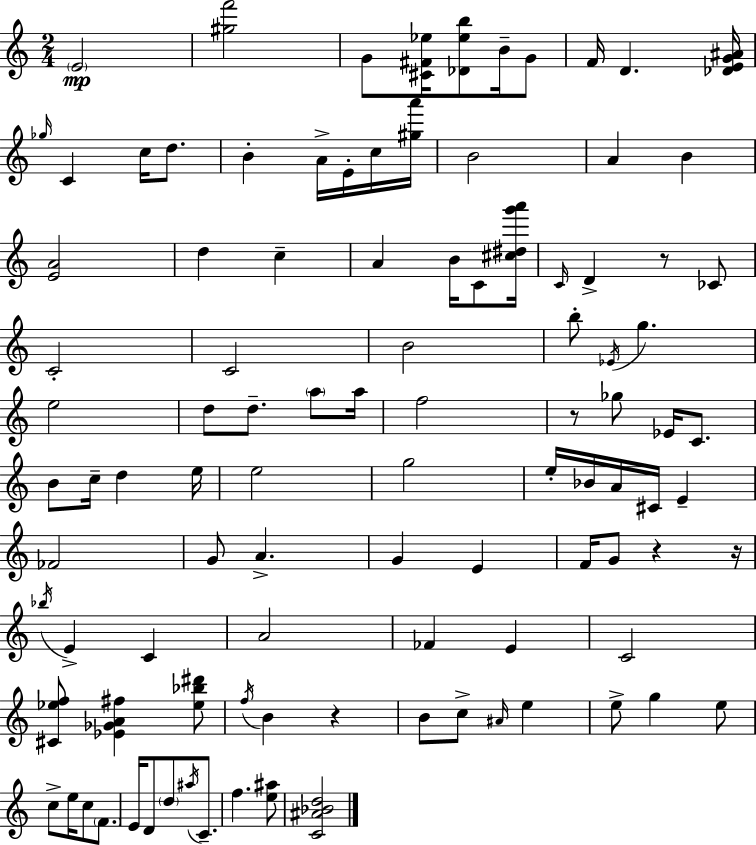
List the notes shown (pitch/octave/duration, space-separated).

E4/h [G#5,F6]/h G4/e [C#4,F#4,Eb5]/s [Db4,Eb5,B5]/e B4/s G4/e F4/s D4/q. [Db4,E4,G4,A#4]/s {Gb5/s} C4/q C5/s D5/e. B4/q A4/s E4/s C5/s [G#5,A6]/s B4/h A4/q B4/q [E4,A4]/h D5/q C5/q A4/q B4/s C4/e [C#5,D#5,G6,A6]/s {C4/s} D4/q R/e Cb4/e C4/h C4/h B4/h B5/e {Eb4/s} G5/q. E5/h D5/e D5/e. A5/e A5/s F5/h R/e Gb5/e Eb4/s C4/e. B4/e C5/s D5/q E5/s E5/h G5/h E5/s Bb4/s A4/s C#4/s E4/q Fb4/h G4/e A4/q. G4/q E4/q F4/s G4/e R/q R/s {Bb5/s} E4/q C4/q A4/h Fb4/q E4/q C4/h [C#4,Eb5,F5]/e [Eb4,Gb4,A4,F#5]/q [Eb5,Bb5,D#6]/e {F5/s} B4/q R/q B4/e C5/e {A#4/s} E5/q E5/e G5/q E5/e C5/e E5/s C5/e F4/e. E4/s D4/e D5/e {A#5/s} C4/e. F5/q. [E5,A#5]/e [C4,A#4,Bb4,D5]/h